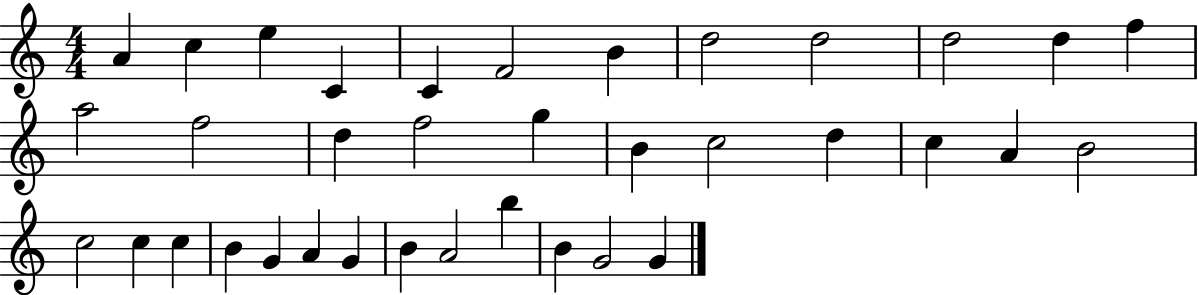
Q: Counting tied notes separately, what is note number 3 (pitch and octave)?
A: E5